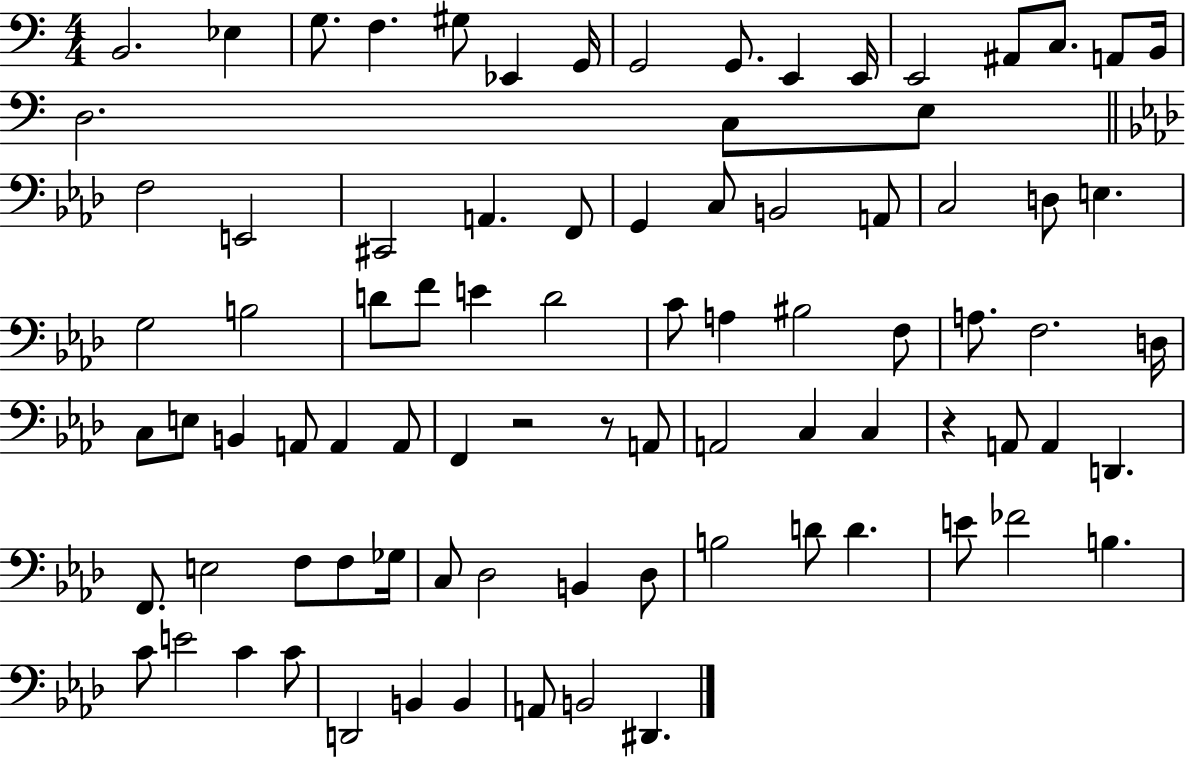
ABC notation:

X:1
T:
M:4/4
L:1/8
K:C clef=bass
B,,6 _E,2 | G,3/2 F,3 ^G, _E,,2 =G,,/2 | G,,4 G,,3/2 E,,2 E,,/2 | E,,4 ^A,, C,3/2 =A,, B,,/2 |
D,6 C, E, ||
K:Fm clef=bass
F,4 =E,,4 | ^C,,4 =A,,3 F,, | G,,2 C, =B,,4 =A,, | C,4 =D, =E,3 |
G,4 =B,4 | =D F =E2 =D4 | C =A,2 ^B,4 F, | =A,3/2 F,6 =D,/2 |
C, =E, =B,,2 =A,, =A,,2 =A,, | F,,2 z4 z =A,, | =A,,4 C,2 C,2 | z2 =A,, =A,,2 =D,,3 |
F,,3/2 =E,4 F, F, _G,/2 | C, D,4 =B,,2 D, | =B,4 =D =D3 | =E _F4 =B,3 |
C =E4 C2 C | =D,,4 =B,,2 =B,,2 | =A,, =B,,4 ^D,,3 |]